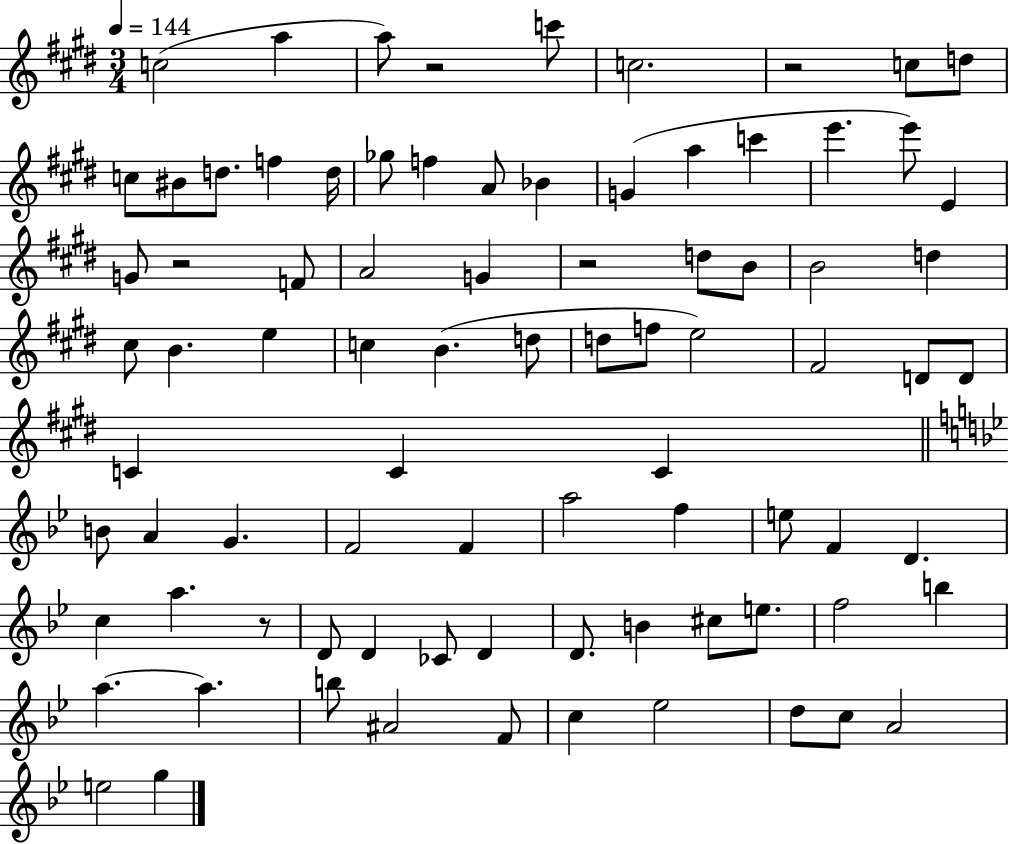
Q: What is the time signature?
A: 3/4